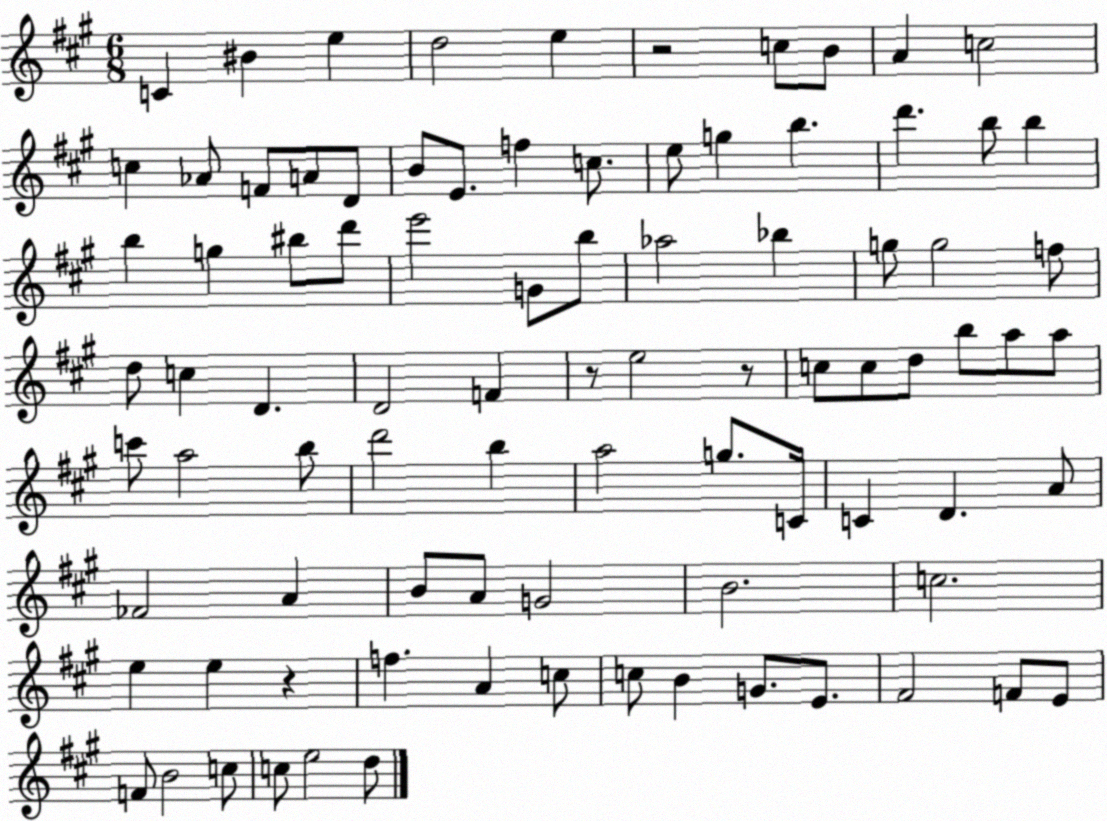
X:1
T:
M:6/8
L:1/8
K:A
=C2 ^B2 e2 | d4 e2 | z4 =c B | A2 =c4 |
=c2 _A =F =A D | B E3/2 =f2 =c3/2 | e =g2 b3 | d'3 b b2 |
b2 =g2 ^b d' | e'4 =G b | _a4 _b2 | =g =g4 =f |
d =c2 D3 | D4 =F2 | z e4 z | =c =c d b a a |
=c' a4 b | d'4 b2 | a4 =g3/2 =C/2 | =C2 D3 A |
_F4 A2 | B A =G4 | B6 | =c6 |
e2 e2 z2 | =f3 A2 =c | =c B2 =G3/2 E3/2 | F4 =F E |
=F B4 =c | =c e4 d |]